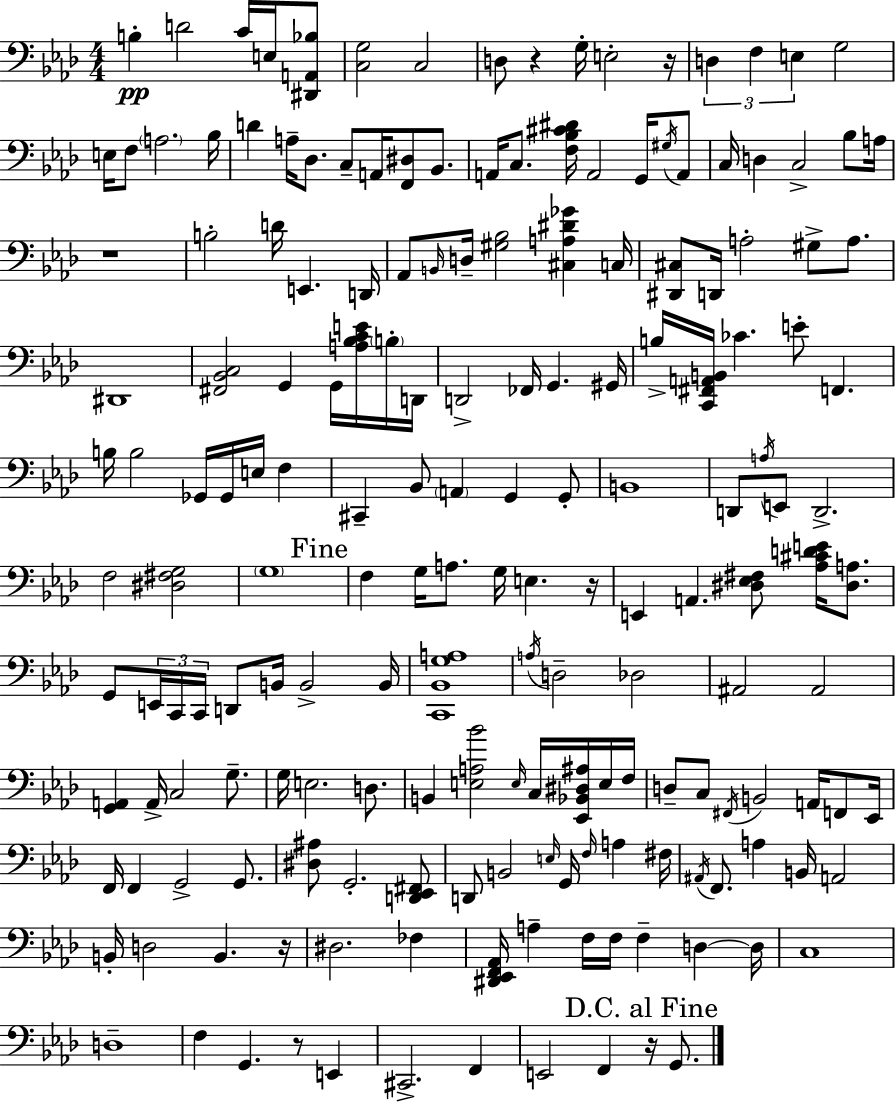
{
  \clef bass
  \numericTimeSignature
  \time 4/4
  \key aes \major
  b4-.\pp d'2 c'16 e16 <dis, a, bes>8 | <c g>2 c2 | d8 r4 g16-. e2-. r16 | \tuplet 3/2 { d4 f4 e4 } g2 | \break e16 f8 \parenthesize a2. bes16 | d'4 a16-- des8. c8-- a,16 <f, dis>8 bes,8. | a,16 c8. <f bes cis' dis'>16 a,2 g,16 \acciaccatura { gis16 } a,8 | c16 d4 c2-> bes8 a16 | \break r1 | b2-. d'16 e,4. d,16 | aes,8 \grace { b,16 } d16-- <gis bes>2 <cis a dis' ges'>4 c16 | <dis, cis>8 d,16 a2-. gis8-> a8. | \break dis,1 | <fis, bes, c>2 g,4 g,16 <a bes c' e'>16 \parenthesize b16-. d,16 | d,2-> fes,16 g,4. gis,16 | b16-> <c, fis, a, b,>16 ces'4. e'8-. f,4. | \break b16 b2 ges,16 ges,16 e16 f4 | cis,4-- bes,8 \parenthesize a,4 g,4 g,8-. | b,1 | d,8 \acciaccatura { a16 } e,8 d,2.-> | \break f2 <dis fis g>2 | \parenthesize g1 | \once \override Score.RehearsalMark.break-visibility = #begin-of-line-invisible \once \override Score.RehearsalMark.self-alignment-X = #RIGHT \mark "Fine" f4 g16 a8. g16 e4. r16 | e,4 a,4. <dis ees fis>8 <aes cis' d' e'>16 <dis a>8. | \break g,8 \tuplet 3/2 { e,16 c,16 c,16 } d,8 b,16 b,2-> b,16 | <c, bes, g a>1 | \acciaccatura { a16 } d2-- des2 | ais,2 ais,2 | \break <g, a,>4 a,16-> c2 g8.-- | g16 e2. d8. | b,4 <e a bes'>2 \grace { e16 } c16 <ees, bes, dis ais>16 e16 f16 | d8-- c8 \acciaccatura { fis,16 } b,2 a,16 f,8 ees,16 | \break f,16 f,4 g,2-> g,8. | <dis ais>8 g,2.-. <d, ees, fis,>8 | d,8 b,2 \grace { e16 } g,16 \grace { f16 } a4 fis16 | \acciaccatura { ais,16 } f,8. a4 b,16 a,2 | \break b,16-. d2 b,4. r16 | dis2. fes4 | <dis, ees, f, aes,>16 a4-- f16 f16 f4-- d4~ d16 | c1 | \break d1-- | f4 g,4. r8 e,4 | cis,2.-> f,4 | e,2 f,4 r16 g,8. | \break \once \override Score.RehearsalMark.break-visibility = #begin-of-line-invisible \once \override Score.RehearsalMark.self-alignment-X = #RIGHT \mark "D.C. al Fine" \bar "|."
}